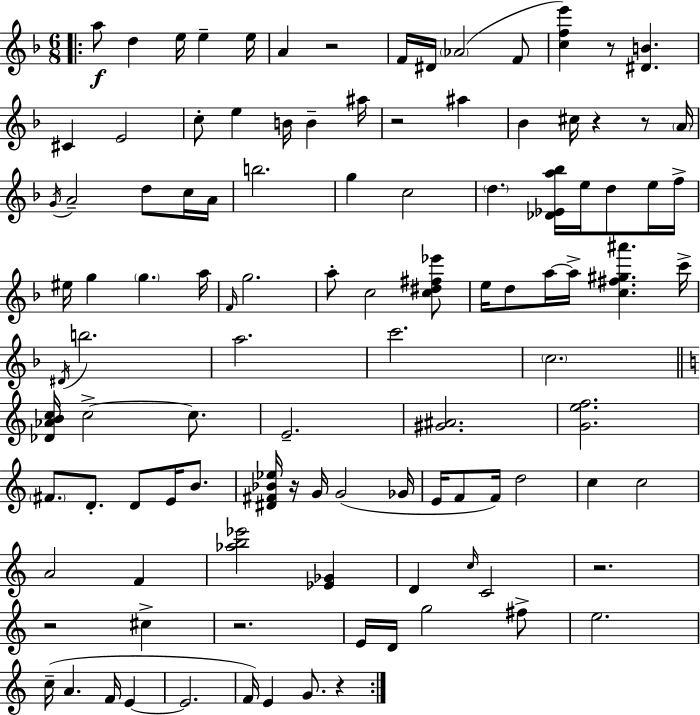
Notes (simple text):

A5/e D5/q E5/s E5/q E5/s A4/q R/h F4/s D#4/s Ab4/h F4/e [C5,F5,E6]/q R/e [D#4,B4]/q. C#4/q E4/h C5/e E5/q B4/s B4/q A#5/s R/h A#5/q Bb4/q C#5/s R/q R/e A4/s {G4/s} A4/h D5/e C5/s A4/s B5/h. G5/q C5/h D5/q. [Db4,Eb4,A5,Bb5]/s E5/s D5/e E5/s F5/s E#5/s G5/q G5/q. A5/s {F4/s} G5/h. A5/e C5/h [C5,D#5,F#5,Eb6]/e E5/s D5/e A5/s A5/s [C5,F#5,G#5,A#6]/q. C6/s {D#4/s} B5/h. A5/h. C6/h. C5/h. [Db4,Ab4,B4,C5]/s C5/h C5/e. E4/h. [G#4,A#4]/h. [G4,E5,F5]/h. F#4/e. D4/e. D4/e E4/s B4/e. [D#4,F#4,Bb4,Eb5]/s R/s G4/s G4/h Gb4/s E4/s F4/e F4/s D5/h C5/q C5/h A4/h F4/q [Ab5,B5,Eb6]/h [Eb4,Gb4]/q D4/q {C5/s} C4/h R/h. R/h C#5/q R/h. E4/s D4/s G5/h F#5/e E5/h. C5/s A4/q. F4/s E4/q E4/h. F4/s E4/q G4/e. R/q